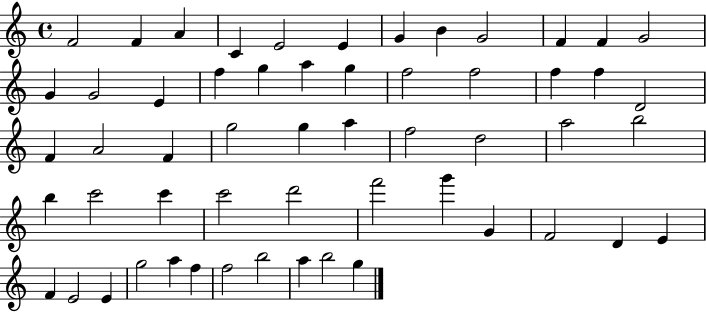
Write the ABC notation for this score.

X:1
T:
M:C
L:1/8
K:C
F4 F2 A2 | C2 E4 E2 | G2 B2 G4 | F2 F2 G4 |
G2 G4 E2 | f2 g2 a2 g2 | f4 f4 | f2 f2 D4 |
F2 A4 F2 | g4 g2 a2 | f4 d4 | a4 b4 |
b2 c'4 c'2 | c'4 d'4 | f'4 g'2 G2 | F4 D2 E2 |
F2 E4 E2 | g4 a2 f2 | f4 b4 | a2 b4 g2 |]